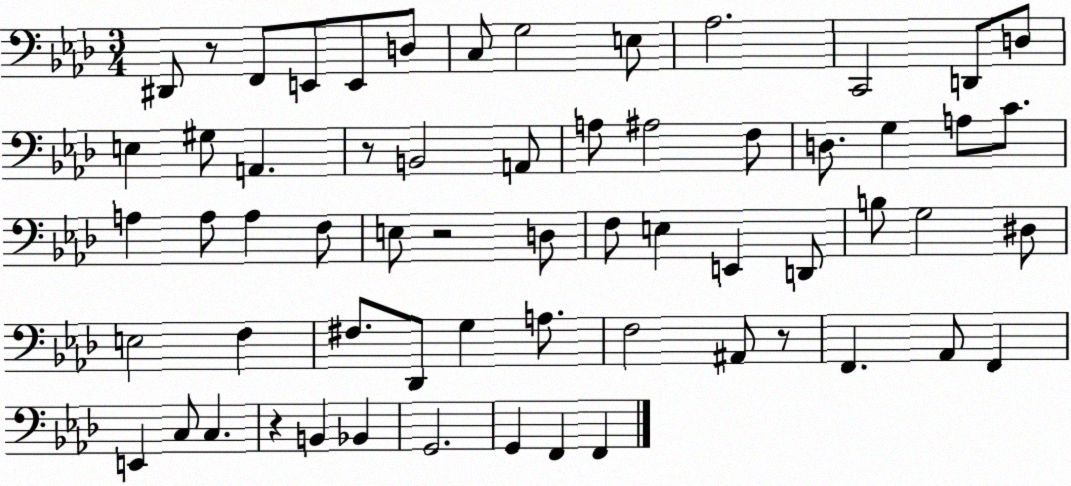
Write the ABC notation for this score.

X:1
T:
M:3/4
L:1/8
K:Ab clef=bass
^D,, z F,, =E,, =E,, =D, | C, G,4 =E, | A,6 | C,,4 =D,, =D, |
=E,2 ^G, =A,,3 | z =B,,4 =A,, | =A, ^A,4 F, | =D,3/2 G,2 =A, C3/2 |
=A,2 =A, =A,2 F, | =E, z4 =D, | F, =E,2 =E,,2 =D,, | =B, G,4 ^D, |
=E,4 F,2 | ^F,3/2 D,, G,2 =A,3/2 | F,4 ^A,, z | F,,3 A,, F,,2 |
=E,,2 C, C,3 | z2 =B,,2 _B,,2 | G,,6 | G,,2 F,,2 F,,2 |]